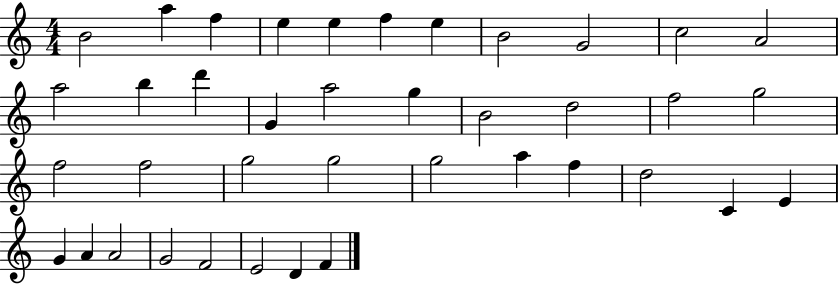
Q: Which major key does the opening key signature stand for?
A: C major